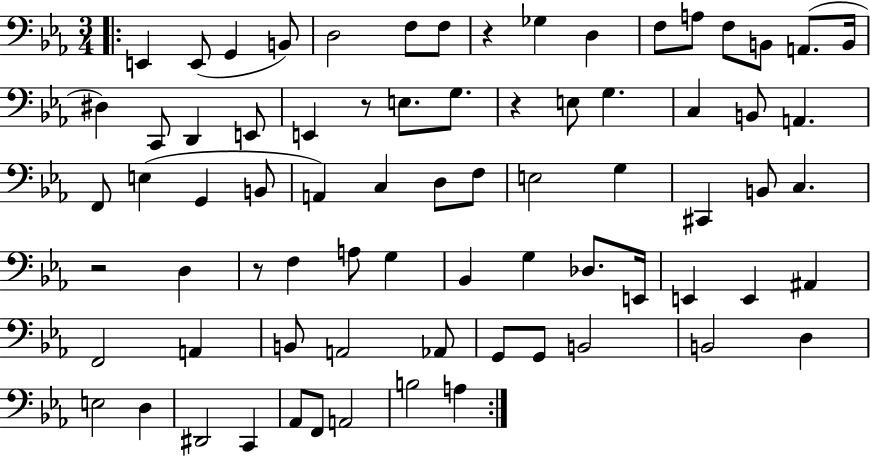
E2/q E2/e G2/q B2/e D3/h F3/e F3/e R/q Gb3/q D3/q F3/e A3/e F3/e B2/e A2/e. B2/s D#3/q C2/e D2/q E2/e E2/q R/e E3/e. G3/e. R/q E3/e G3/q. C3/q B2/e A2/q. F2/e E3/q G2/q B2/e A2/q C3/q D3/e F3/e E3/h G3/q C#2/q B2/e C3/q. R/h D3/q R/e F3/q A3/e G3/q Bb2/q G3/q Db3/e. E2/s E2/q E2/q A#2/q F2/h A2/q B2/e A2/h Ab2/e G2/e G2/e B2/h B2/h D3/q E3/h D3/q D#2/h C2/q Ab2/e F2/e A2/h B3/h A3/q